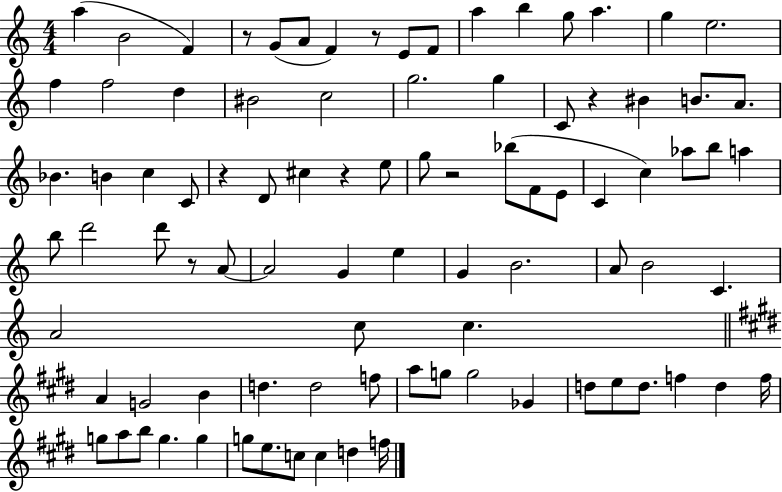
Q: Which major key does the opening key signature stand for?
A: C major